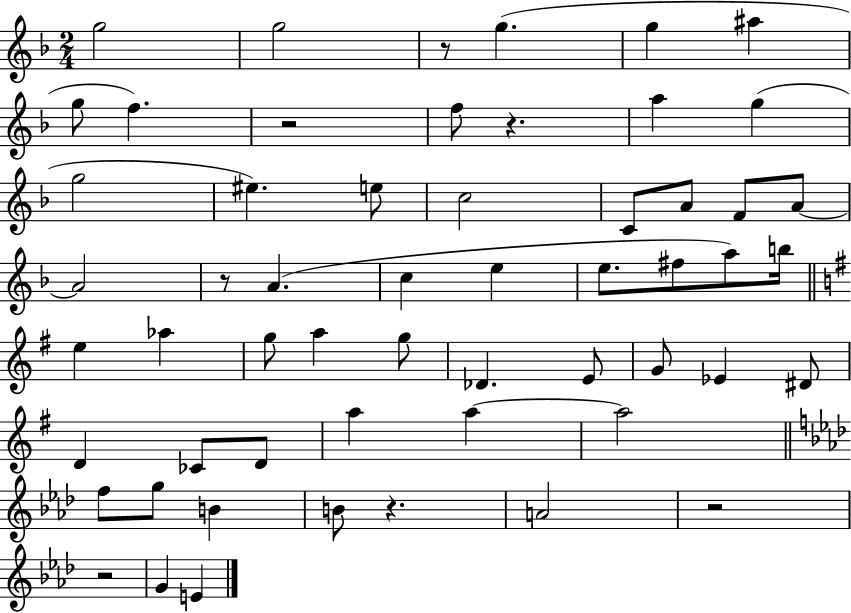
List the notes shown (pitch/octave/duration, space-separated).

G5/h G5/h R/e G5/q. G5/q A#5/q G5/e F5/q. R/h F5/e R/q. A5/q G5/q G5/h E#5/q. E5/e C5/h C4/e A4/e F4/e A4/e A4/h R/e A4/q. C5/q E5/q E5/e. F#5/e A5/e B5/s E5/q Ab5/q G5/e A5/q G5/e Db4/q. E4/e G4/e Eb4/q D#4/e D4/q Cb4/e D4/e A5/q A5/q A5/h F5/e G5/e B4/q B4/e R/q. A4/h R/h R/h G4/q E4/q